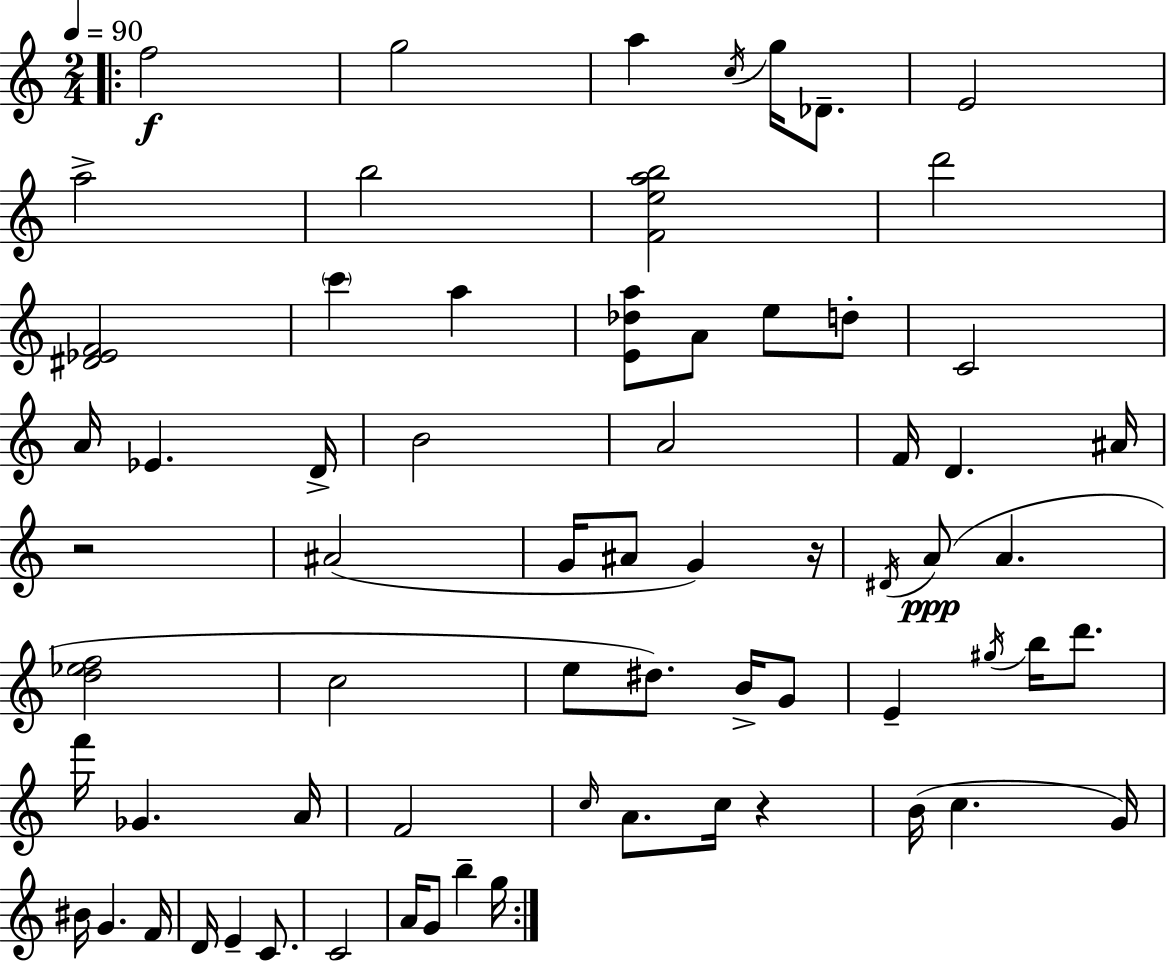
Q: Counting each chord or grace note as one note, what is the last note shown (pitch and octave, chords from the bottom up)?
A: G5